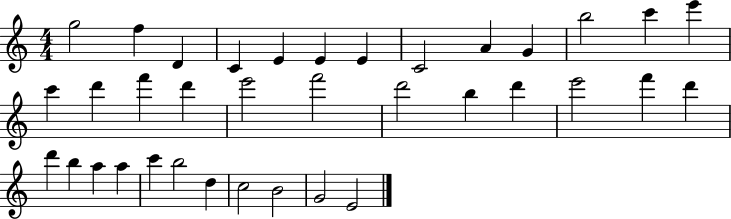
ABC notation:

X:1
T:
M:4/4
L:1/8
K:C
g4 f2 D2 | C2 E2 E2 E2 | C4 A2 G2 | b4 c'2 e'2 |
c'2 d'2 f'2 d'2 | e'4 f'4 | d'4 b2 d'2 | e'4 f'2 d'2 |
d'2 b2 a2 a2 | c'2 b4 d2 | c4 B4 | G4 E4 |]